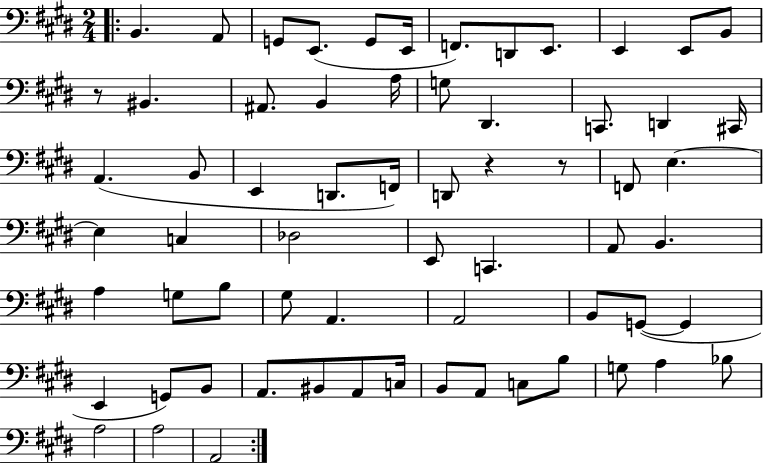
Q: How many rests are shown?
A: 3